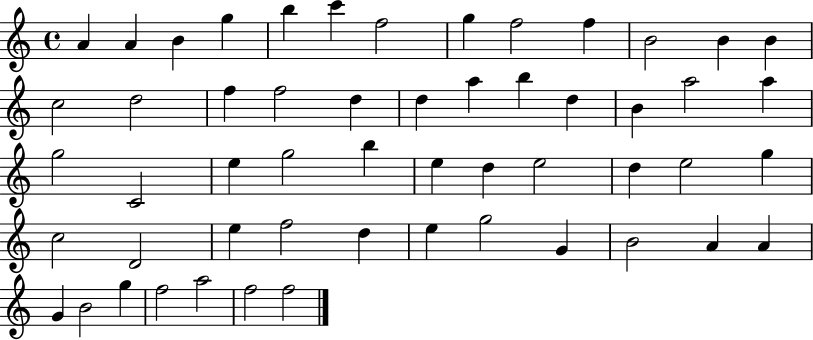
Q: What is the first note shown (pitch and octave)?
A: A4